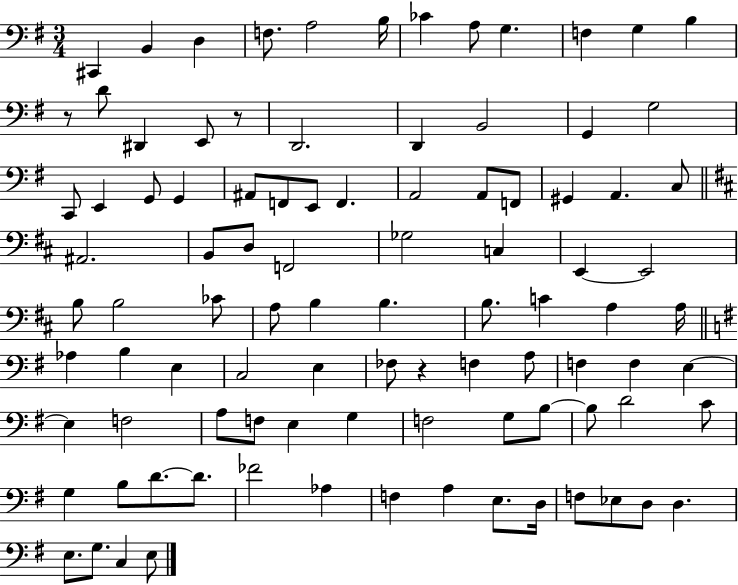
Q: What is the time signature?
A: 3/4